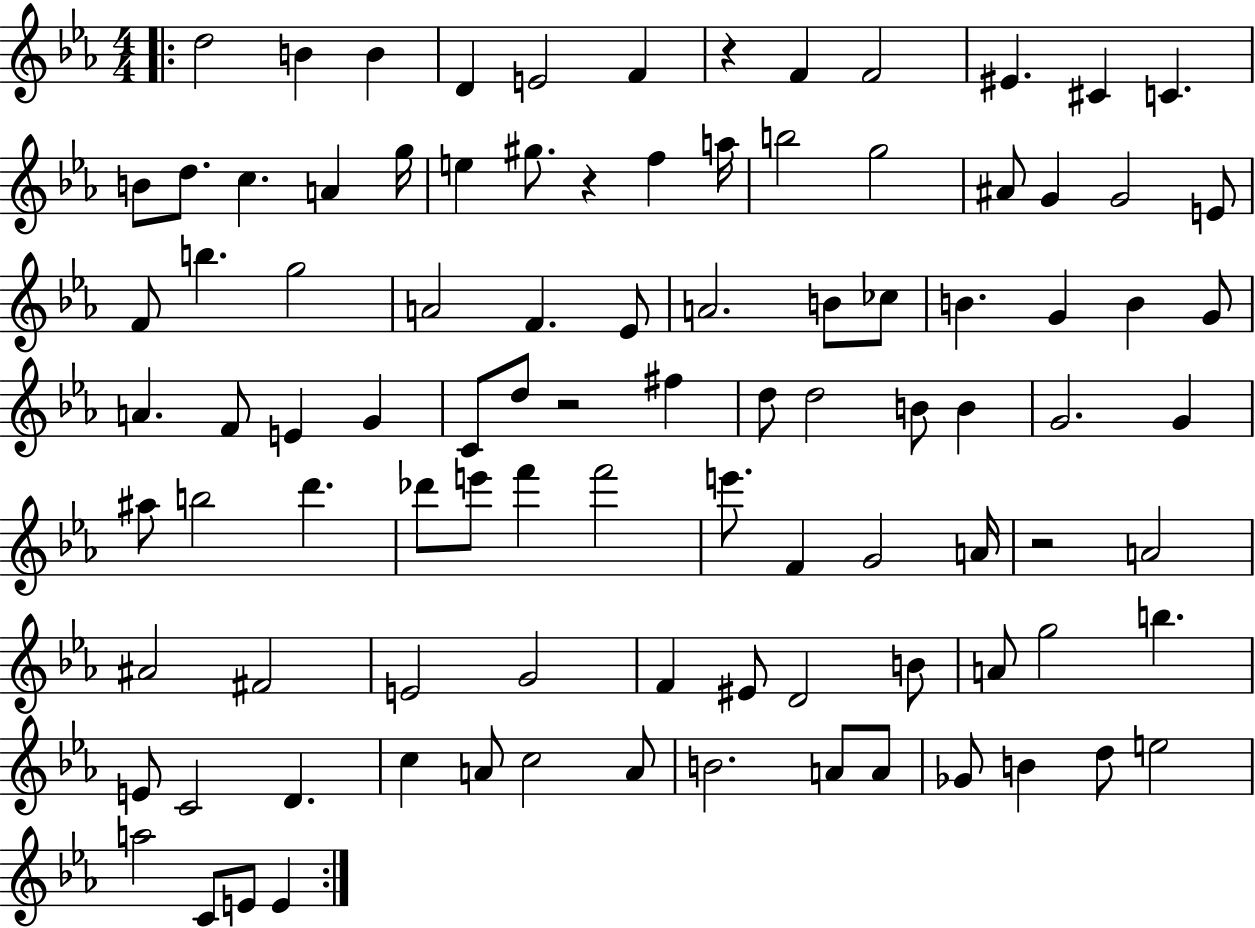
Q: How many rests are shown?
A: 4